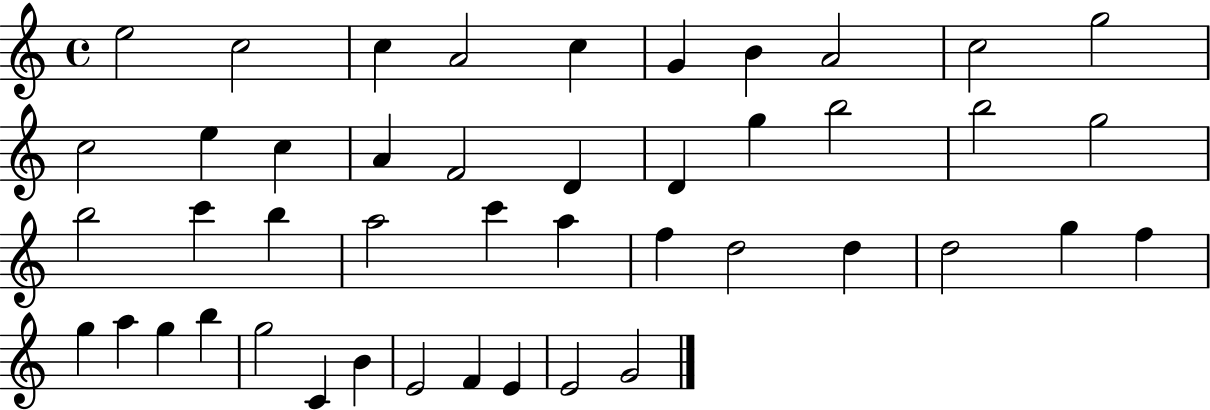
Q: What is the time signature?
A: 4/4